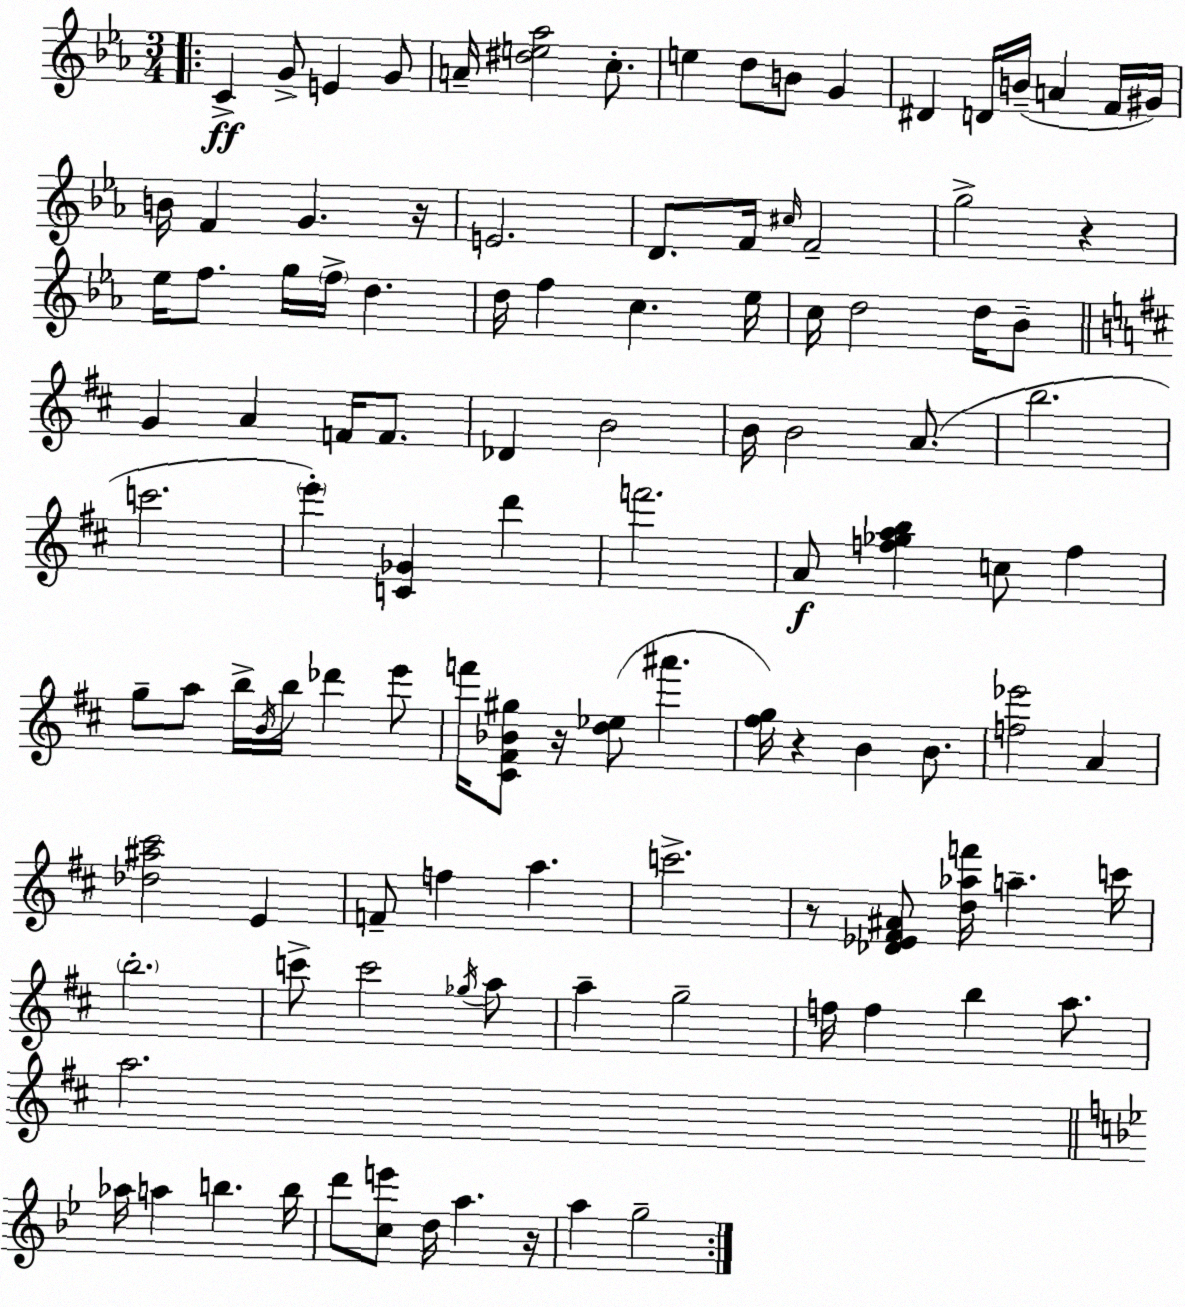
X:1
T:
M:3/4
L:1/8
K:Cm
|: !ff!!accent!C2 !accent!G =E2 G | !tenuto!=A/2 [^d=e_a]4 .c3/2 | =e2 d =B G2 | ^D2 =D/2 (!tenuto!=B/2 =A2 F/2 ^G/2) |
=B/2 F2 G3 z/2 | =E6 | D3/2 F/2 {^c/2} !tenuto!F4 | !accent!g4 z2 |
e/2 f3/2 g/2 !accent!f/2 d3 | d/2 f2 c3 e/2 | c/2 d4 d/2 !tenuto!B ||
K:D
G2 A2 =F/2 =F3/2 | _D2 B4 | B/2 B4 (A3/2 | b6 |
=c'6 | .e'2) [=C_G]2 d'2 | =f'6 | !f!A [=f_gab]2 =c =f2 |
!tenuto!g a !accent!b/2 {/B/2} b/2 _d'2 e' | =f'/2 [C^F_B^g] z/2 ([d_e] ^a'3 | [fg]/2) z2 B2 B3/2 | [=f_e']4 A2 |
[_d^ac']4 E2 | !tenuto!=F =f2 a3 | !accent!=c'6 | z [_D_EF^A] [=d_a=f']/2 !tenuto!=a3 =c'/2 |
.b6 | !accent!=c' =c'4 {/_g/2} a | !tenuto!a2 !tenuto!g4 | =f/2 =f2 b2 a3/2 |
a6 ||
K:Bb
_a/2 =a2 =b3 =b/2 | d' [c=e'] d/2 a3 z/2 | a2 !tenuto!g4 :|